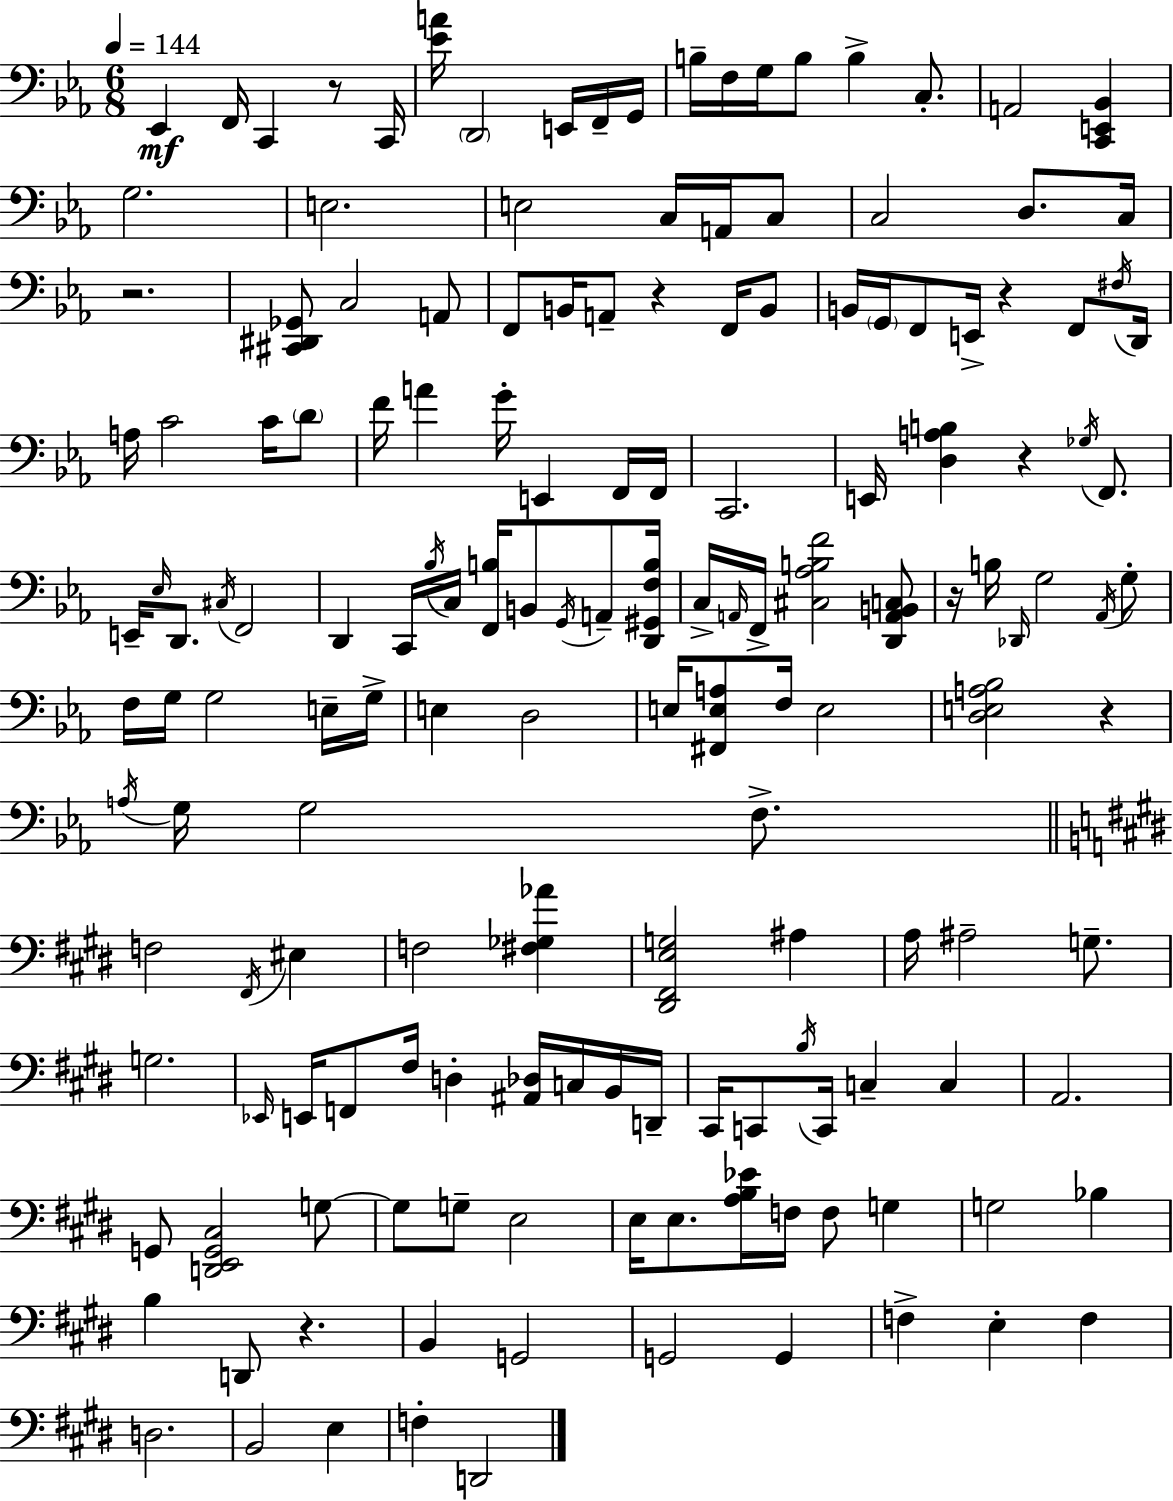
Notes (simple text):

Eb2/q F2/s C2/q R/e C2/s [Eb4,A4]/s D2/h E2/s F2/s G2/s B3/s F3/s G3/s B3/e B3/q C3/e. A2/h [C2,E2,Bb2]/q G3/h. E3/h. E3/h C3/s A2/s C3/e C3/h D3/e. C3/s R/h. [C#2,D#2,Gb2]/e C3/h A2/e F2/e B2/s A2/e R/q F2/s B2/e B2/s G2/s F2/e E2/s R/q F2/e {F#3/s} D2/s A3/s C4/h C4/s D4/e F4/s A4/q G4/s E2/q F2/s F2/s C2/h. E2/s [D3,A3,B3]/q R/q {Gb3/s} F2/e. E2/s {Eb3/s} D2/e. {C#3/s} F2/h D2/q C2/s {Bb3/s} C3/s [F2,B3]/s B2/e {G2/s} A2/e [D2,G#2,F3,B3]/s C3/s {A2/s} F2/s [C#3,Ab3,B3,F4]/h [D2,A2,B2,C3]/e R/s B3/s {Db2/s} G3/h {Ab2/s} G3/e F3/s G3/s G3/h E3/s G3/s E3/q D3/h E3/s [F#2,E3,A3]/e F3/s E3/h [D3,E3,A3,Bb3]/h R/q {A3/s} G3/s G3/h F3/e. F3/h {F#2/s} E#3/q F3/h [F#3,Gb3,Ab4]/q [D#2,F#2,E3,G3]/h A#3/q A3/s A#3/h G3/e. G3/h. {Eb2/s} E2/s F2/e F#3/s D3/q [A#2,Db3]/s C3/s B2/s D2/s C#2/s C2/e {B3/s} C2/s C3/q C3/q A2/h. G2/e [D2,E2,G2,C#3]/h G3/e G3/e G3/e E3/h E3/s E3/e. [A3,B3,Eb4]/s F3/s F3/e G3/q G3/h Bb3/q B3/q D2/e R/q. B2/q G2/h G2/h G2/q F3/q E3/q F3/q D3/h. B2/h E3/q F3/q D2/h